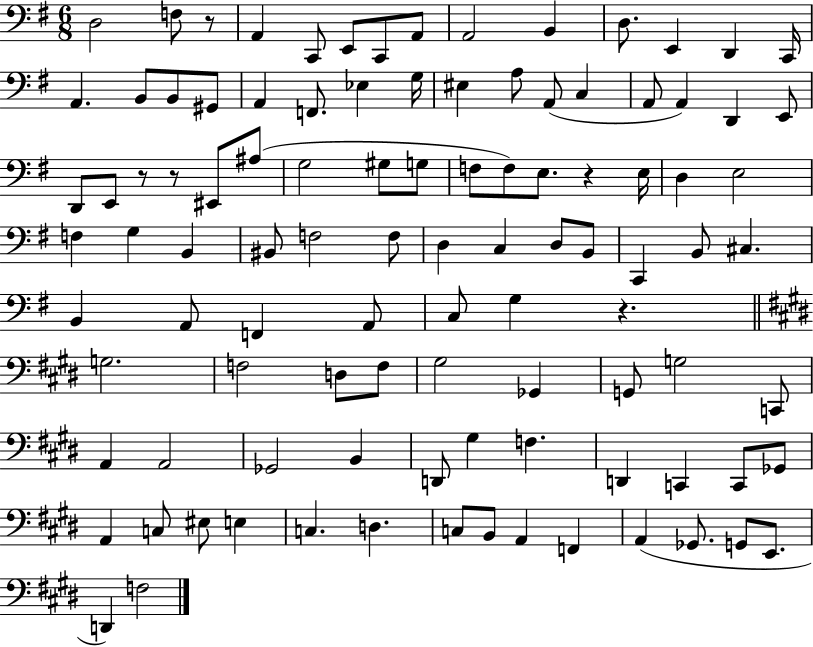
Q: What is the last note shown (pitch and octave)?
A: F3